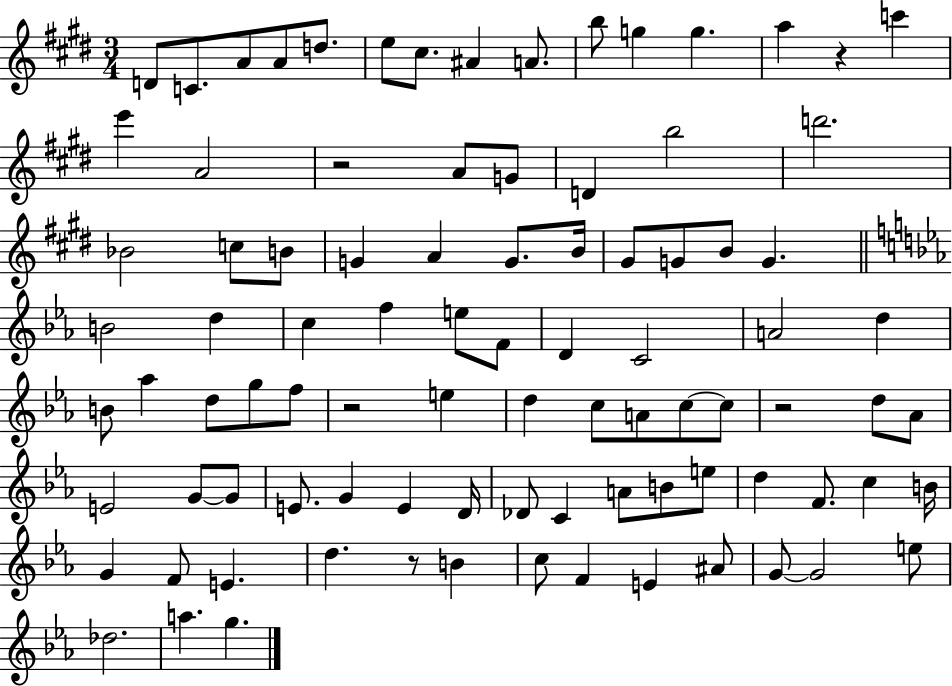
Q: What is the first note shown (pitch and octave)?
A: D4